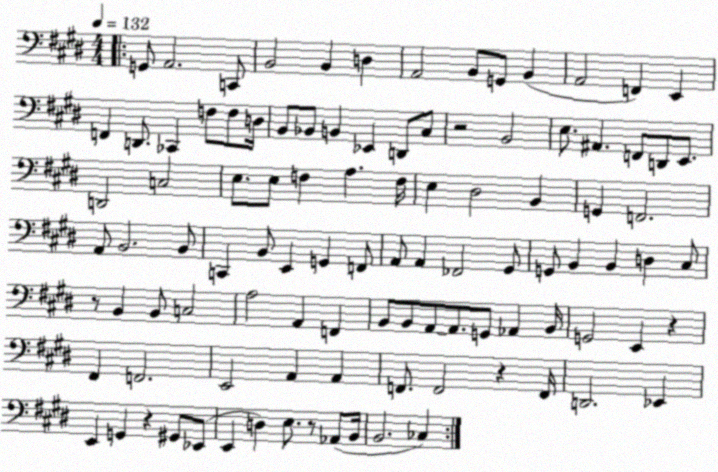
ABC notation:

X:1
T:
M:4/4
L:1/8
Q:1/4=132
K:E clef=bass
|: =G,, A,,6 =C,, | B,,4 B,,2 =D,2 | A,,4 B,, =G,, (B,,2 | A,,4 =F,,2) E,,2 |
=F,,2 =D,,3/2 _C,,2 =F, =F, =D,/2 | B,, _B,, =B,,2 _E,,2 =D,, C, | z4 B,,4 | E,3/2 ^A,,3 =F,, =D,, E,,3/2 |
=D,,4 =C,4 | E,3/2 E, =F,2 A,3 =F,/2 | E,2 D,4 B,,2 | =G,,2 =F,,6 |
A,, B,,6 B,, | =C,,2 B,, E,,2 =G,,2 =F,, | A,, A,,2 _F,,4 G,, | =G,, B,,2 B,,2 =D,2 C, |
z B,,2 B,, =C,4 | A,4 A,,2 =F,,2 | B,, B,, A,,- A,,3/2 =G,, _A,,2 B,,/2 | =G,,4 E,,2 z2 |
F,,2 =F,,6 | E,,4 A,,2 A,,2 | =F,,3/2 =F,,4 z2 =F,,/2 | =D,,6 _E,,2 |
E,,2 =G,,2 z2 ^G,, (_E,, | E,,2 =D,2) E,3/2 z (_A,, B,,/2 | B,,6 _C,2) :|